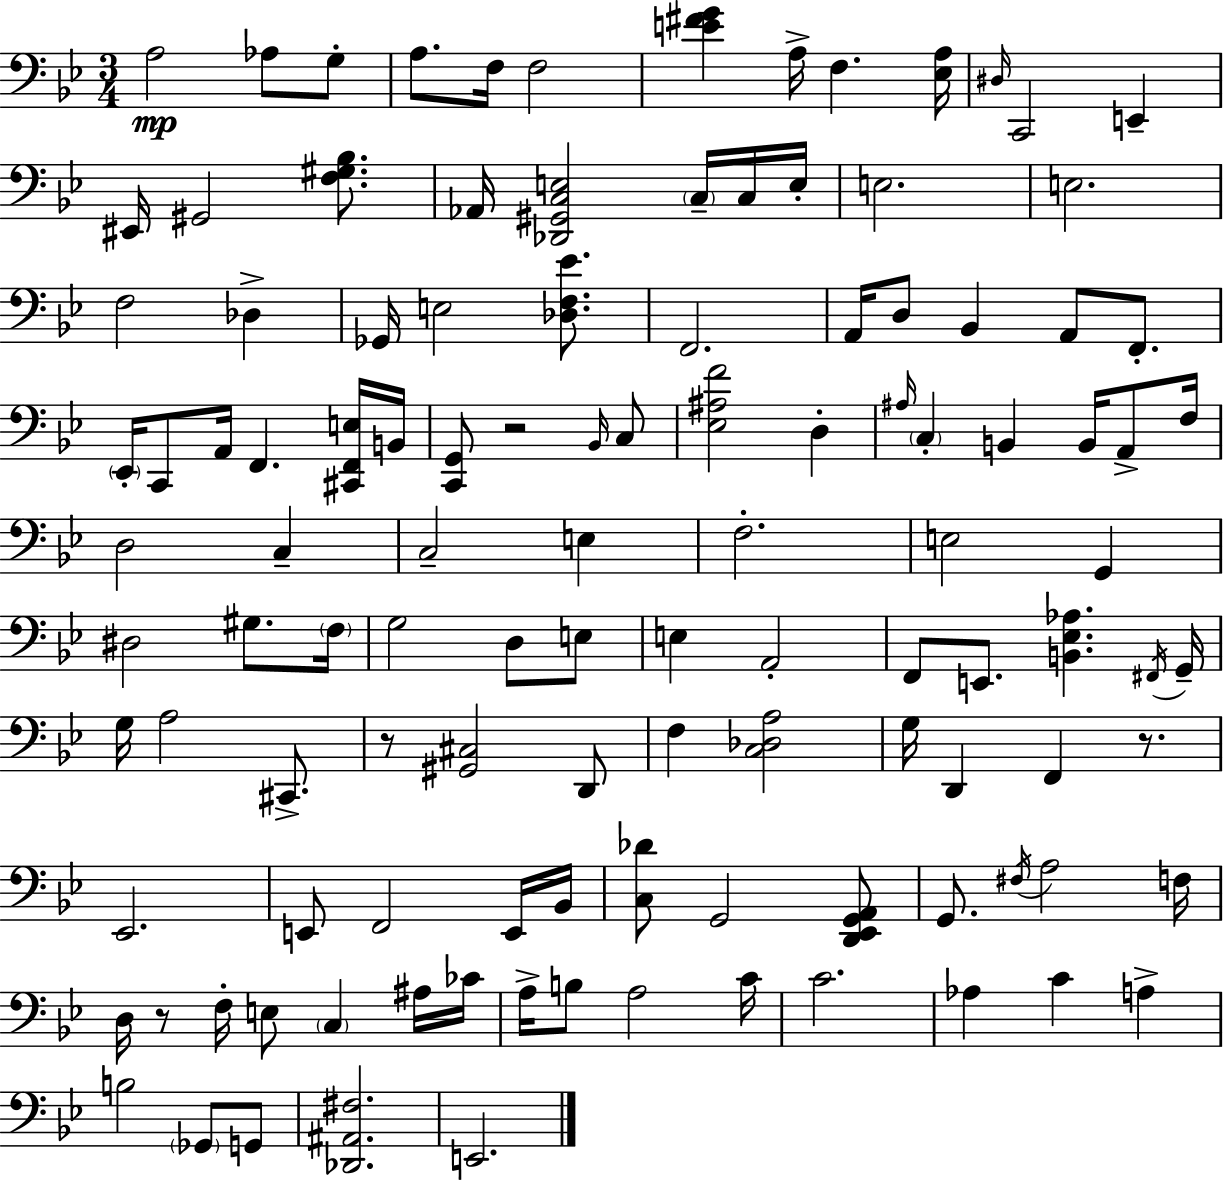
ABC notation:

X:1
T:
M:3/4
L:1/8
K:Gm clef=bass
!mp!A,4 _A, .G, | A,3/2 F,/2 F,4 | [=E^FG]2 !accent!A,/2 =F,3 [_E,A,]/2 | {^D,/2} C,,4 !tenuto!=E,,2 |
^E,,/2 ^G,,4 [F,^G,B,]3/2 | _A,,/2 [_D,,^G,,C,=E,]4 !tenuto!C,/2 C,/2 .=E,/2 | =E,6 | =E,6 |
F,4 !accent!_D,2 | _G,,/2 =E,4 [_D,F,_E]3/2 | F,,6 | A,,/2 D, B,,2 A,, .F,,3/2 |
.E,,/2 C,, A,,/2 F,,3 [^C,,F,,=E,]/2 =B,,/2 | [C,,G,,] z4 {B,,/2} C, | [E,^A,F]4 .D,2 | {^A,/2} .C,2 =B,,2 =B,,/2 !accent!=A,, F,/2 |
D,4 !tenuto!C,2 | !tenuto!C,4 =E,2 | .F,6 | =E,4 G,,2 |
^D,4 ^G,3/2 F,/2 | G,4 D, =E, | =E,2 .A,,4 | F,, =E,,3/2 [=B,,_E,_A,]3 {/^F,,/2} !tenuto!G,,/2 |
G,/2 A,4 !accent!^C,,3/2 | z [^G,,^C,]4 D,, | F,2 [C,_D,A,]4 | G,/2 D,,2 F,,2 z3/2 |
E,,6 | =E,, F,,4 =E,,/2 B,,/2 | [C,_D] G,,4 [=D,,E,,G,,A,,] | G,,3/2 {/^F,/2} A,4 =F,/2 |
D,/2 z .F,/2 =E, C,2 ^A,/2 _C/2 | !accent!A,/2 =B, A,4 C/2 | C6 | _A,2 C2 !accent!=A,2 |
=B,4 _G,, =G,, | [_D,,^A,,^F,]6 | =E,,6 |]